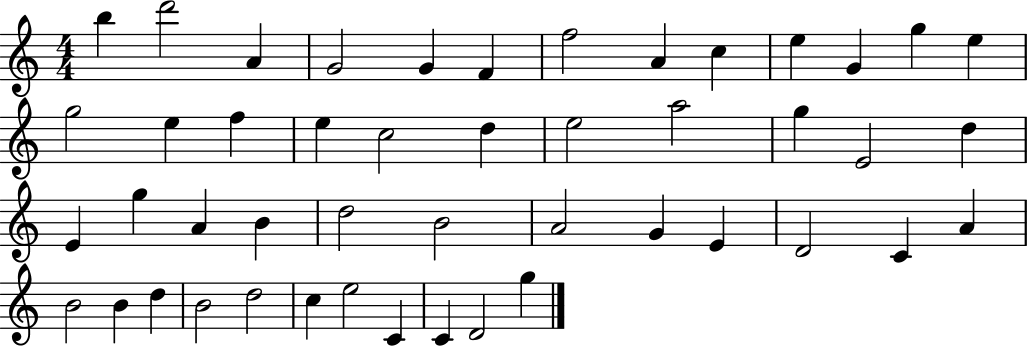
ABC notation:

X:1
T:
M:4/4
L:1/8
K:C
b2 d'4 A2 | G4 G2 F2 | f4 A2 c2 | e2 G2 g2 e2 |
g4 e2 f2 | e2 c4 d2 | e4 a4 | g2 E4 d2 |
E2 g2 A2 B2 | d4 B4 | A4 G2 E2 | D4 C2 A2 |
B4 B2 d2 | B4 d4 | c2 e4 C2 | C2 D4 g2 |]